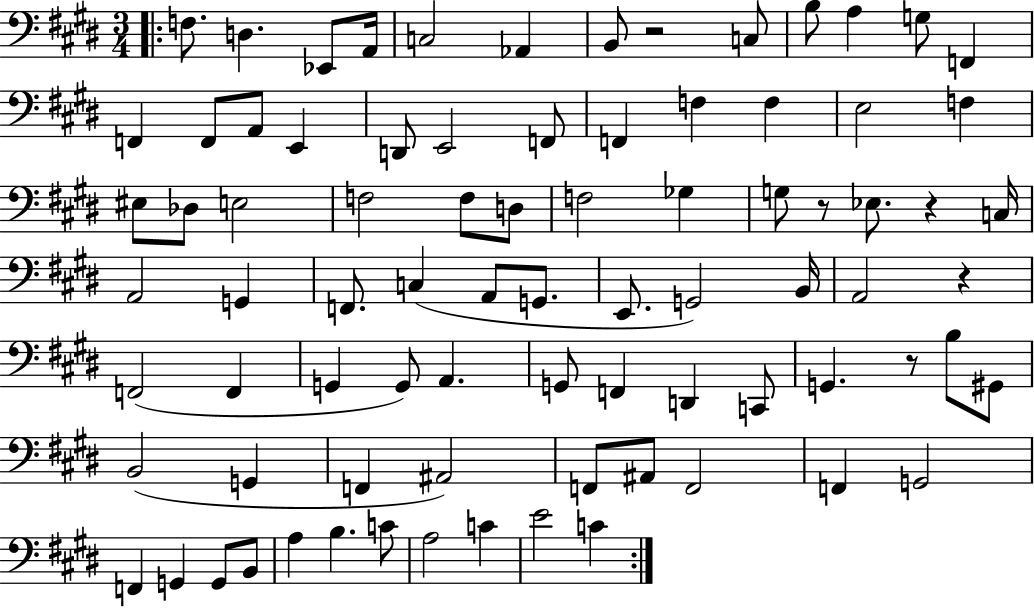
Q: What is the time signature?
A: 3/4